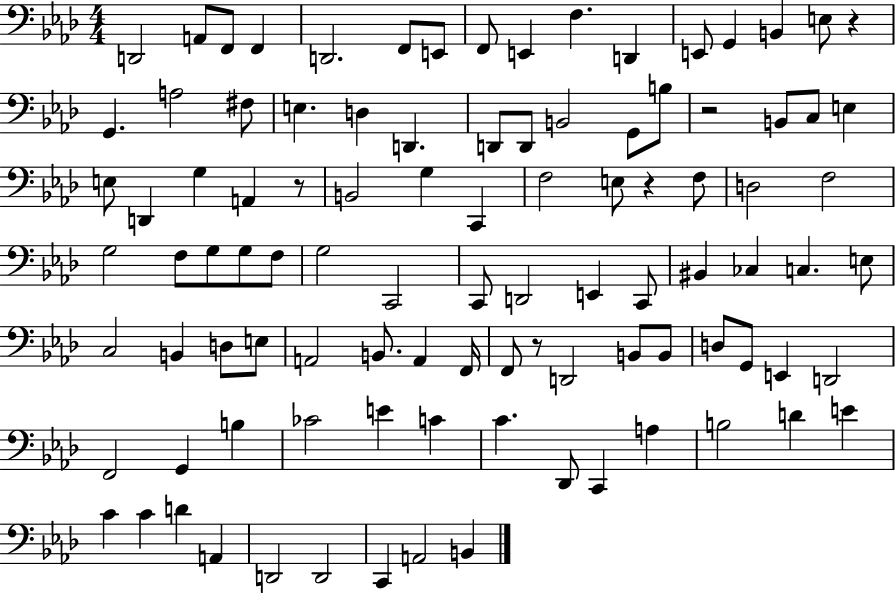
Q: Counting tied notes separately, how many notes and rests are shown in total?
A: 99